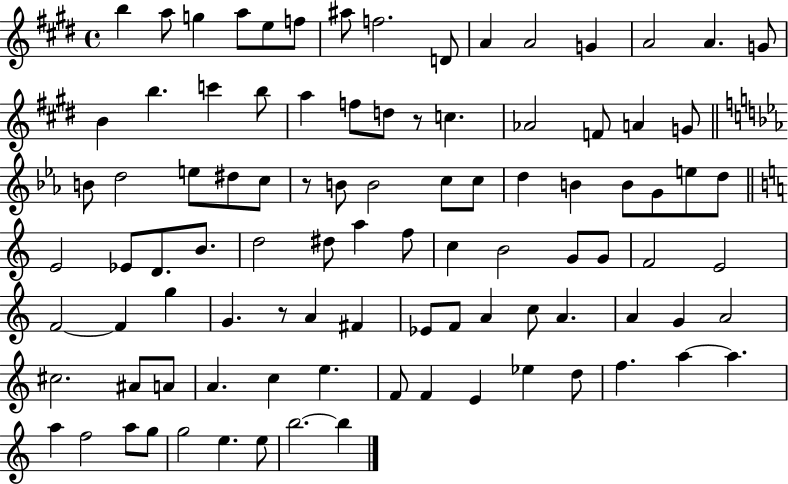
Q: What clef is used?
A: treble